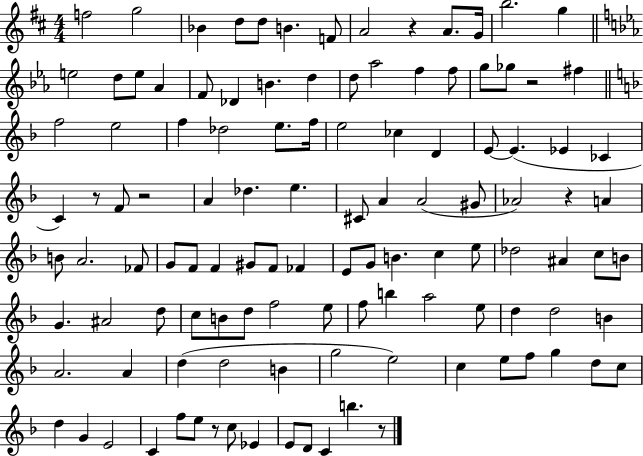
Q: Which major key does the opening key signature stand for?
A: D major